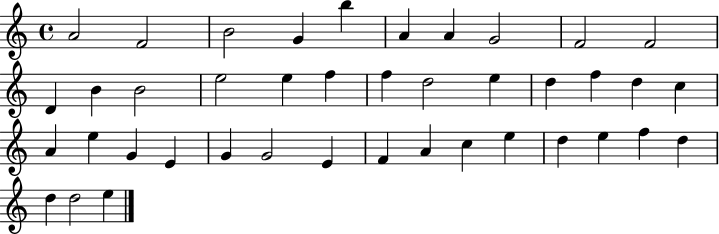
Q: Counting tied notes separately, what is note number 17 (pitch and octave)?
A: F5